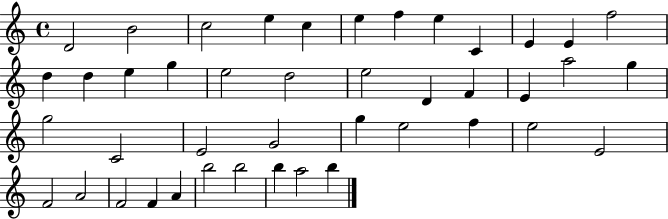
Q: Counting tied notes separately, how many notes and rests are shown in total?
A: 43